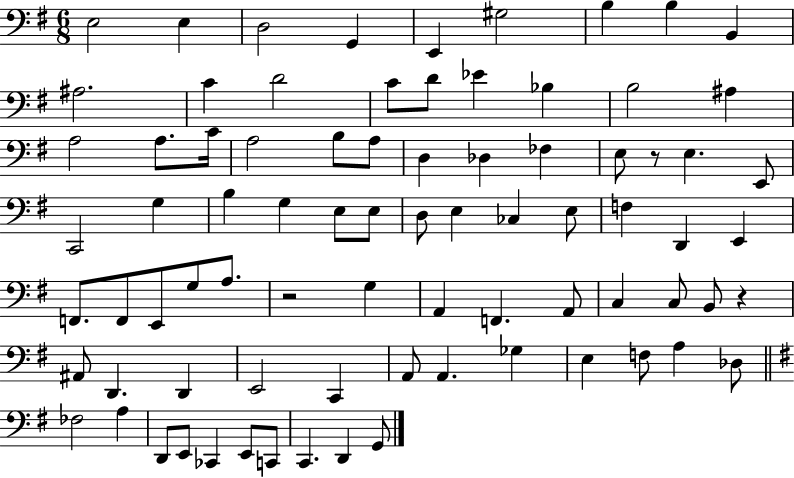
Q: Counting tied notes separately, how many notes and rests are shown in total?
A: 80